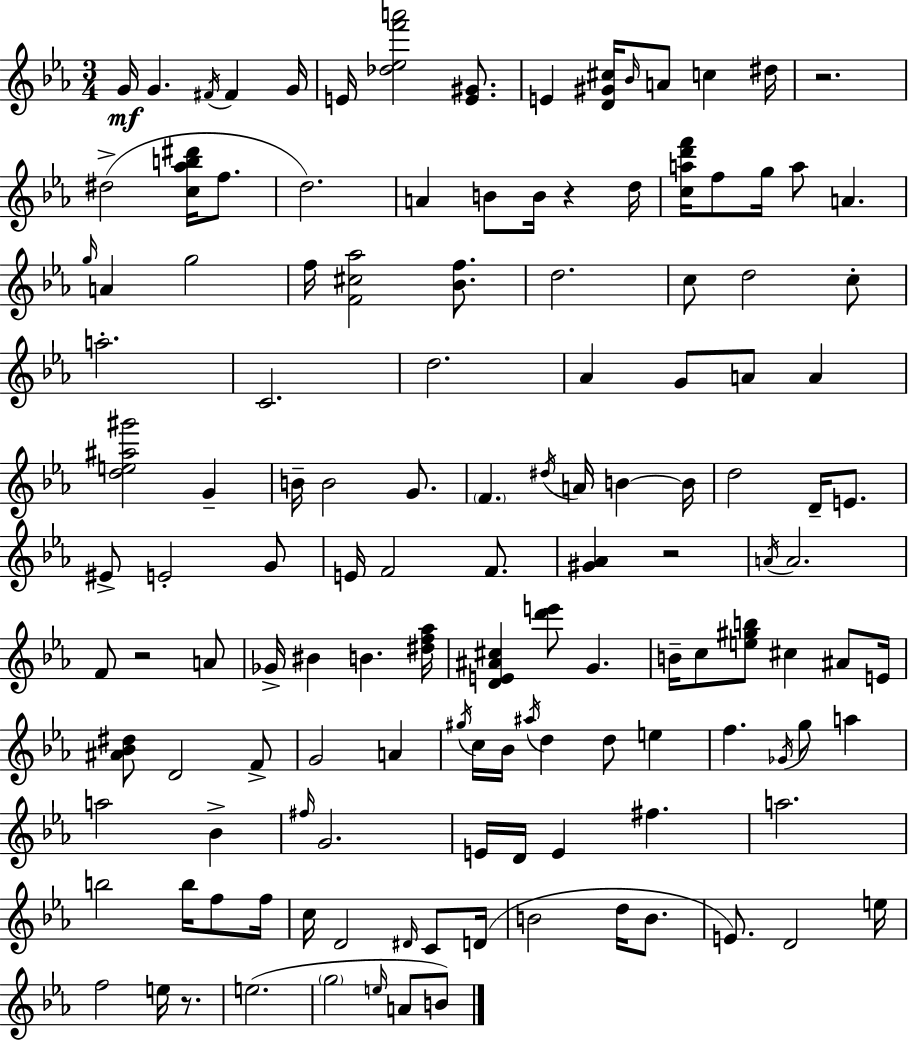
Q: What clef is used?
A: treble